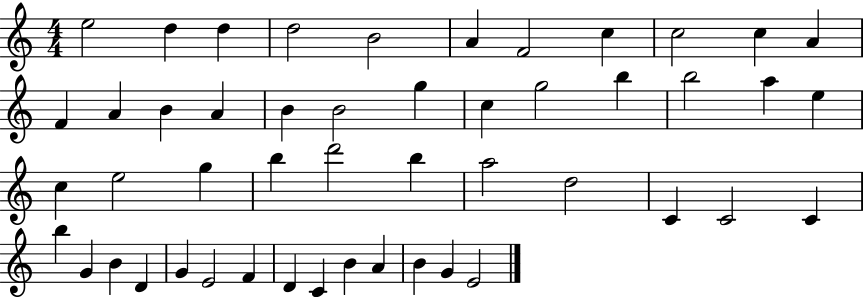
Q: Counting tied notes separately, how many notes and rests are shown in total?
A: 49